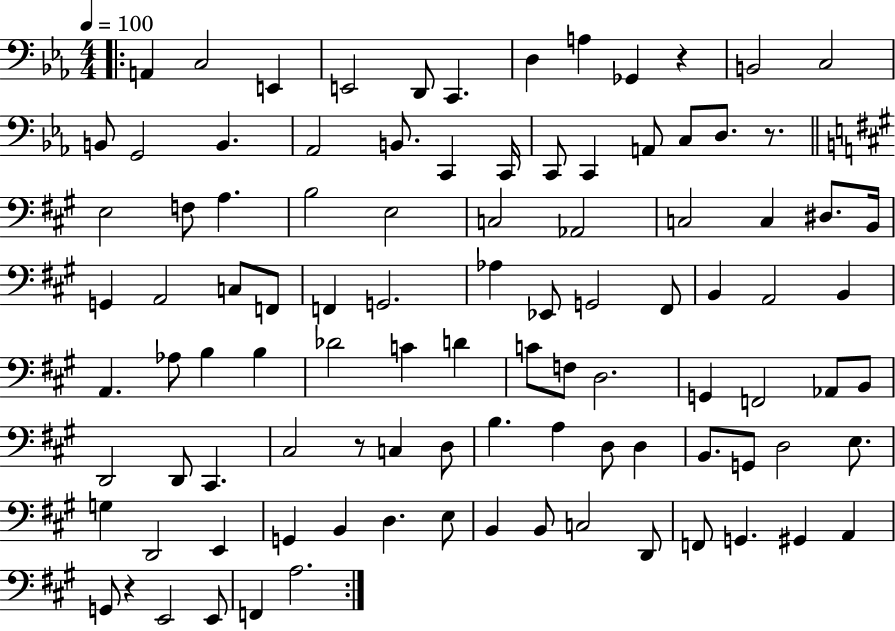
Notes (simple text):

A2/q C3/h E2/q E2/h D2/e C2/q. D3/q A3/q Gb2/q R/q B2/h C3/h B2/e G2/h B2/q. Ab2/h B2/e. C2/q C2/s C2/e C2/q A2/e C3/e D3/e. R/e. E3/h F3/e A3/q. B3/h E3/h C3/h Ab2/h C3/h C3/q D#3/e. B2/s G2/q A2/h C3/e F2/e F2/q G2/h. Ab3/q Eb2/e G2/h F#2/e B2/q A2/h B2/q A2/q. Ab3/e B3/q B3/q Db4/h C4/q D4/q C4/e F3/e D3/h. G2/q F2/h Ab2/e B2/e D2/h D2/e C#2/q. C#3/h R/e C3/q D3/e B3/q. A3/q D3/e D3/q B2/e. G2/e D3/h E3/e. G3/q D2/h E2/q G2/q B2/q D3/q. E3/e B2/q B2/e C3/h D2/e F2/e G2/q. G#2/q A2/q G2/e R/q E2/h E2/e F2/q A3/h.